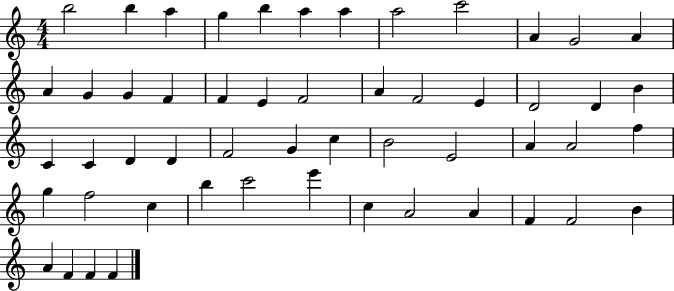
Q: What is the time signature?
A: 4/4